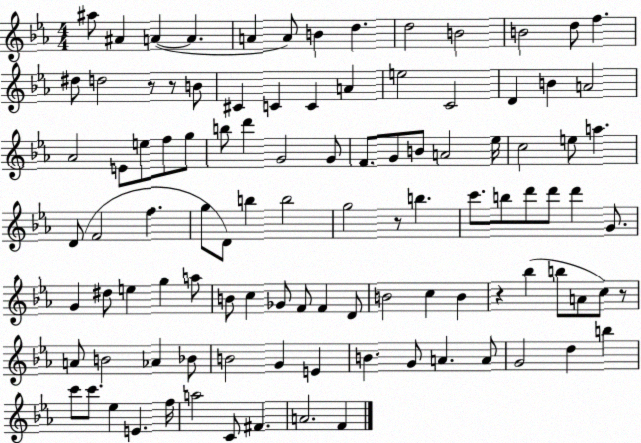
X:1
T:
M:4/4
L:1/8
K:Eb
^a ^A2 (=A2- =A3 | =A2 =A) =B2 d3 | d4 =B4 | =B4 d f3 |
^d =d4 z z =B | ^C2 =C2 =C2 =A2 | =e4 C4 | D2 =B2 =A4 |
A4 =E =e f g | =b d'2 G4 G | F3/2 G =B =A4 e/2 | c4 =e =a3 |
(D F4 f3 | g D) =b2 =b4 | g4 z =b3 | c'3/2 =b d' d' d'2 G3/2 |
G2 ^d =e2 g2 =a | =B c2 _G F F2 D | =B4 c2 =B2 | z2 (b2 =b =A c) z |
=A =B4 _A2 _B | =B4 G2 =E2 | =B3 G =A3 =A | G4 d2 =b2 |
c' c'3/2 e2 =E3 f/2 | =a4 C ^F3 | =A6 F2 |]